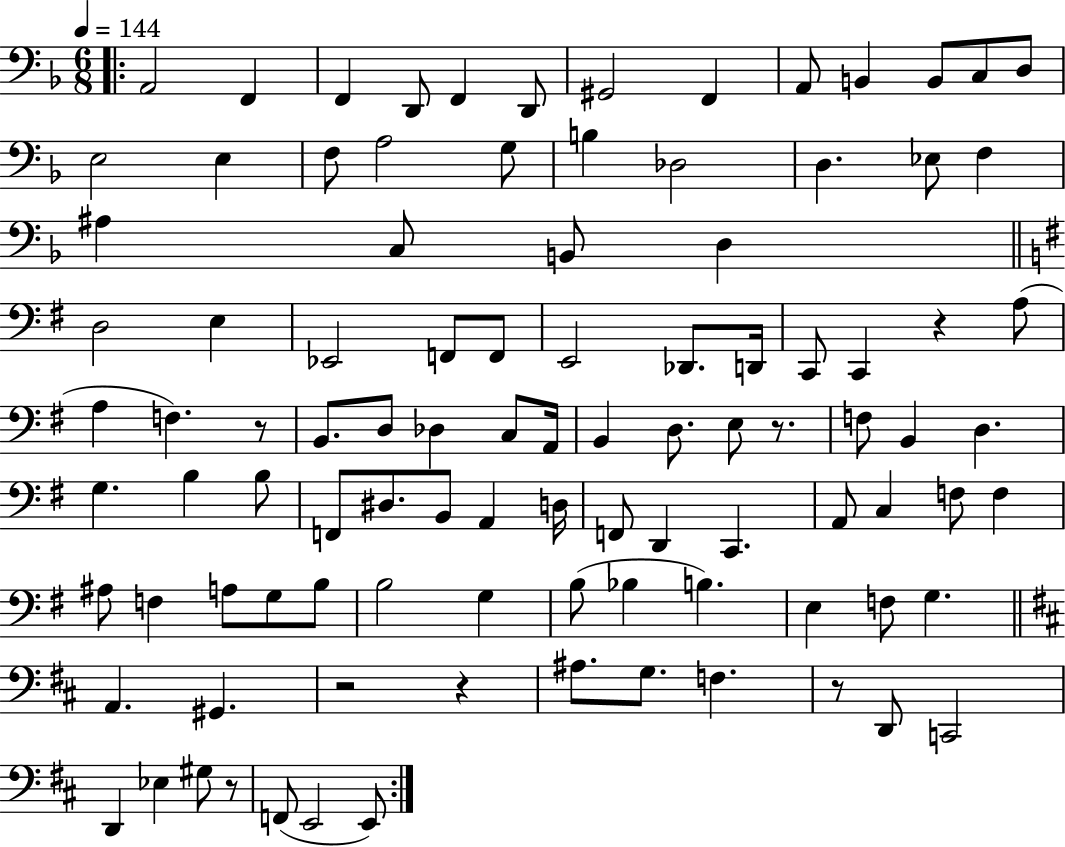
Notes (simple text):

A2/h F2/q F2/q D2/e F2/q D2/e G#2/h F2/q A2/e B2/q B2/e C3/e D3/e E3/h E3/q F3/e A3/h G3/e B3/q Db3/h D3/q. Eb3/e F3/q A#3/q C3/e B2/e D3/q D3/h E3/q Eb2/h F2/e F2/e E2/h Db2/e. D2/s C2/e C2/q R/q A3/e A3/q F3/q. R/e B2/e. D3/e Db3/q C3/e A2/s B2/q D3/e. E3/e R/e. F3/e B2/q D3/q. G3/q. B3/q B3/e F2/e D#3/e. B2/e A2/q D3/s F2/e D2/q C2/q. A2/e C3/q F3/e F3/q A#3/e F3/q A3/e G3/e B3/e B3/h G3/q B3/e Bb3/q B3/q. E3/q F3/e G3/q. A2/q. G#2/q. R/h R/q A#3/e. G3/e. F3/q. R/e D2/e C2/h D2/q Eb3/q G#3/e R/e F2/e E2/h E2/e